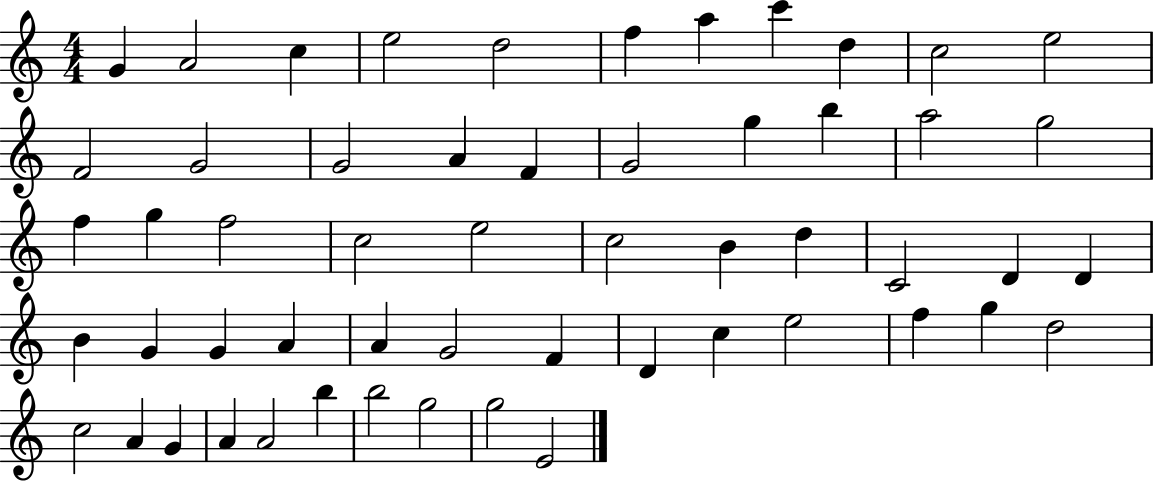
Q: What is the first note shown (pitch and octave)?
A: G4